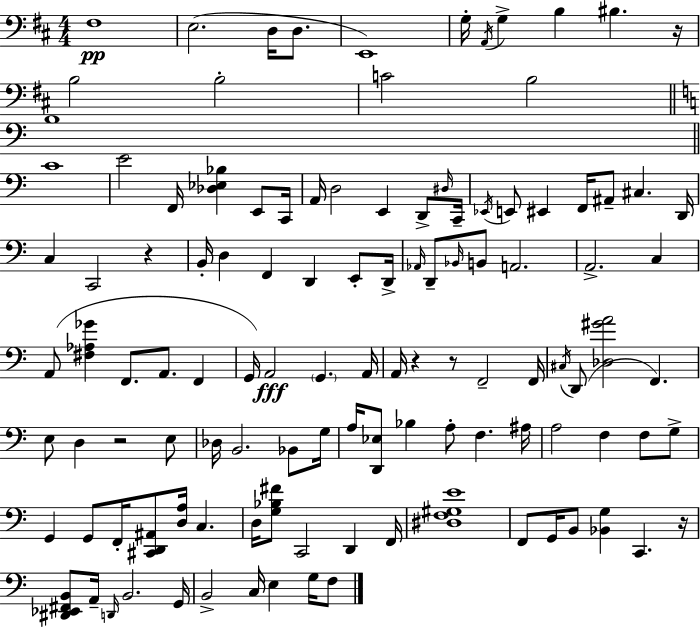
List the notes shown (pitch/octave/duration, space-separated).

F#3/w E3/h. D3/s D3/e. E2/w G3/s {A2/s} G3/q B3/q B#3/q. R/s B3/h B3/h C4/h B3/h B3/w C4/w E4/h F2/s [Db3,Eb3,Bb3]/q E2/e C2/s A2/s D3/h E2/q D2/e {D#3/s} C2/s {Eb2/s} E2/e E#2/q F2/s A#2/e C#3/q. D2/s C3/q C2/h R/q B2/s D3/q F2/q D2/q E2/e D2/s {Ab2/s} D2/e {Bb2/s} B2/e A2/h. A2/h. C3/q A2/e [F#3,Ab3,Gb4]/q F2/e. A2/e. F2/q G2/s A2/h G2/q. A2/s A2/s R/q R/e F2/h F2/s {C#3/s} D2/e [Db3,G#4,A4]/h F2/q. E3/e D3/q R/h E3/e Db3/s B2/h. Bb2/e G3/s A3/s [D2,Eb3]/e Bb3/q A3/e F3/q. A#3/s A3/h F3/q F3/e G3/e G2/q G2/e F2/s [C#2,D2,A#2]/e [D3,A3]/s C3/q. D3/s [G3,Bb3,F#4]/e C2/h D2/q F2/s [D#3,F3,G#3,E4]/w F2/e G2/s B2/e [Bb2,G3]/q C2/q. R/s [D#2,Eb2,F#2,B2]/e A2/s {D2/s} B2/h. G2/s B2/h C3/s E3/q G3/s F3/e